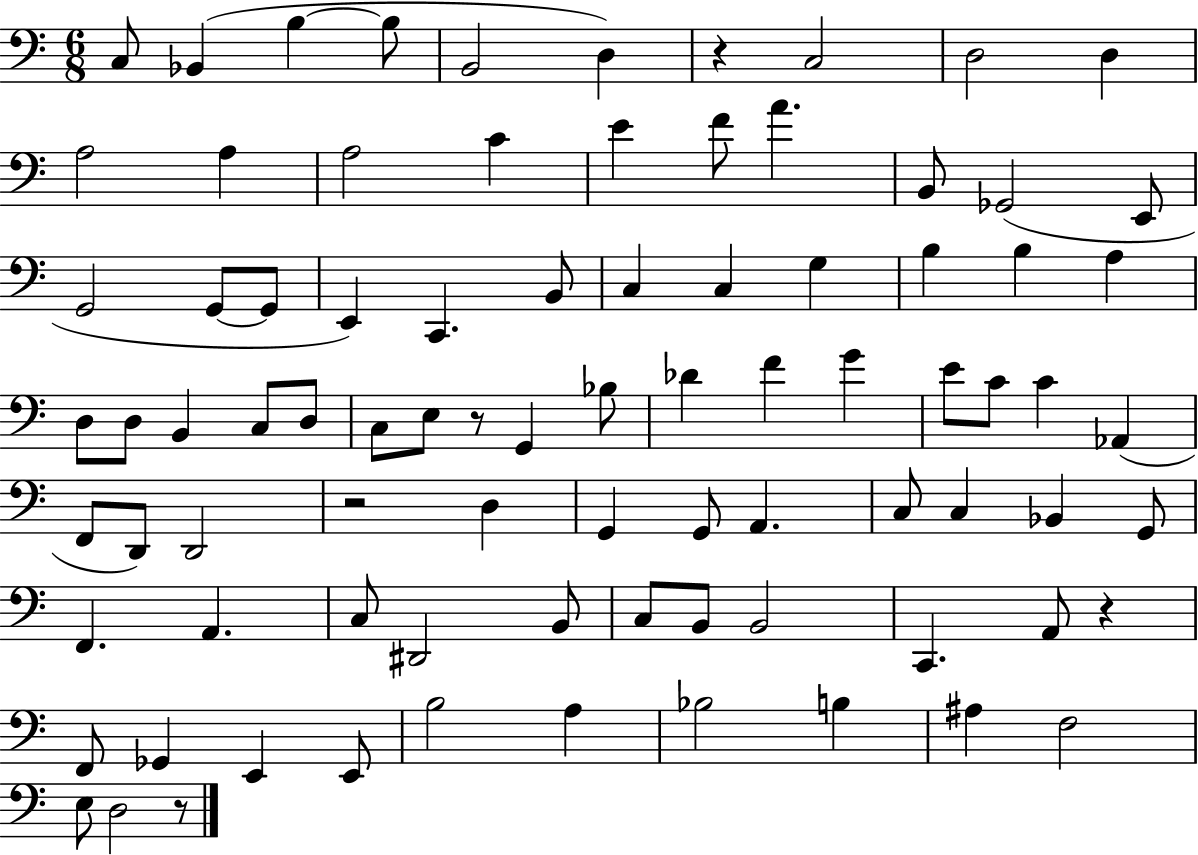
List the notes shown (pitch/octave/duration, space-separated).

C3/e Bb2/q B3/q B3/e B2/h D3/q R/q C3/h D3/h D3/q A3/h A3/q A3/h C4/q E4/q F4/e A4/q. B2/e Gb2/h E2/e G2/h G2/e G2/e E2/q C2/q. B2/e C3/q C3/q G3/q B3/q B3/q A3/q D3/e D3/e B2/q C3/e D3/e C3/e E3/e R/e G2/q Bb3/e Db4/q F4/q G4/q E4/e C4/e C4/q Ab2/q F2/e D2/e D2/h R/h D3/q G2/q G2/e A2/q. C3/e C3/q Bb2/q G2/e F2/q. A2/q. C3/e D#2/h B2/e C3/e B2/e B2/h C2/q. A2/e R/q F2/e Gb2/q E2/q E2/e B3/h A3/q Bb3/h B3/q A#3/q F3/h E3/e D3/h R/e